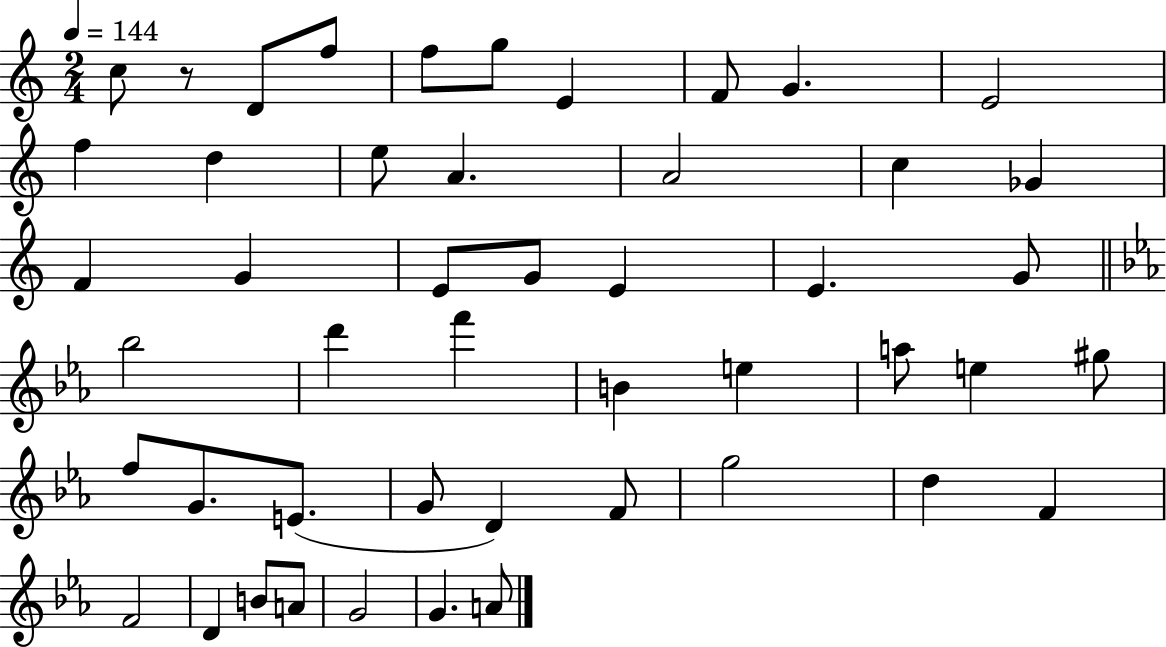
{
  \clef treble
  \numericTimeSignature
  \time 2/4
  \key c \major
  \tempo 4 = 144
  c''8 r8 d'8 f''8 | f''8 g''8 e'4 | f'8 g'4. | e'2 | \break f''4 d''4 | e''8 a'4. | a'2 | c''4 ges'4 | \break f'4 g'4 | e'8 g'8 e'4 | e'4. g'8 | \bar "||" \break \key ees \major bes''2 | d'''4 f'''4 | b'4 e''4 | a''8 e''4 gis''8 | \break f''8 g'8. e'8.( | g'8 d'4) f'8 | g''2 | d''4 f'4 | \break f'2 | d'4 b'8 a'8 | g'2 | g'4. a'8 | \break \bar "|."
}